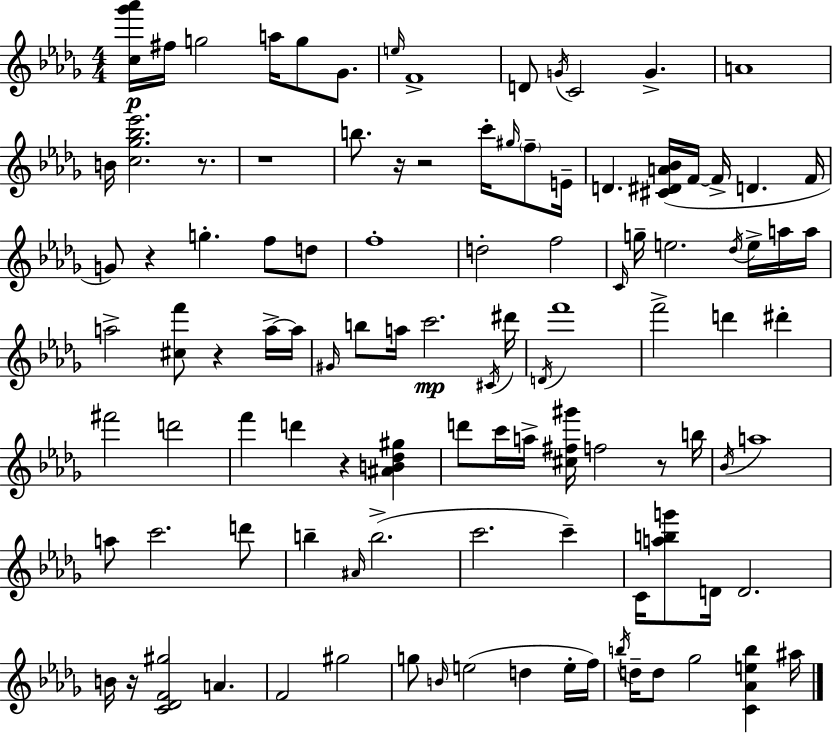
[C5,Gb6,Ab6]/s F#5/s G5/h A5/s G5/e Gb4/e. {E5/s} F4/w D4/e {G4/s} C4/h G4/q. A4/w B4/s [C5,Gb5,Bb5,Eb6]/h. R/e. R/w B5/e. R/s R/h C6/s {G#5/s} F5/e E4/s D4/q. [C#4,D#4,A4,Bb4]/s F4/s F4/s D4/q. F4/s G4/e R/q G5/q. F5/e D5/e F5/w D5/h F5/h {C4/s} G5/s E5/h. {Db5/s} E5/s A5/s A5/s A5/h [C#5,F6]/e R/q A5/s A5/s {G#4/s} B5/e A5/s C6/h. {C#4/s} D#6/s {D4/s} F6/w F6/h D6/q D#6/q F#6/h D6/h F6/q D6/q R/q [A#4,B4,Db5,G#5]/q D6/e C6/s A5/s [C#5,F#5,G#6]/s F5/h R/e B5/s {Bb4/s} A5/w A5/e C6/h. D6/e B5/q {A#4/s} B5/h. C6/h. C6/q C4/s [A5,B5,G6]/e D4/s D4/h. B4/s R/s [C4,Db4,F4,G#5]/h A4/q. F4/h G#5/h G5/e {B4/s} E5/h D5/q E5/s F5/s {B5/s} D5/s D5/e Gb5/h [C4,Ab4,E5,B5]/q A#5/s